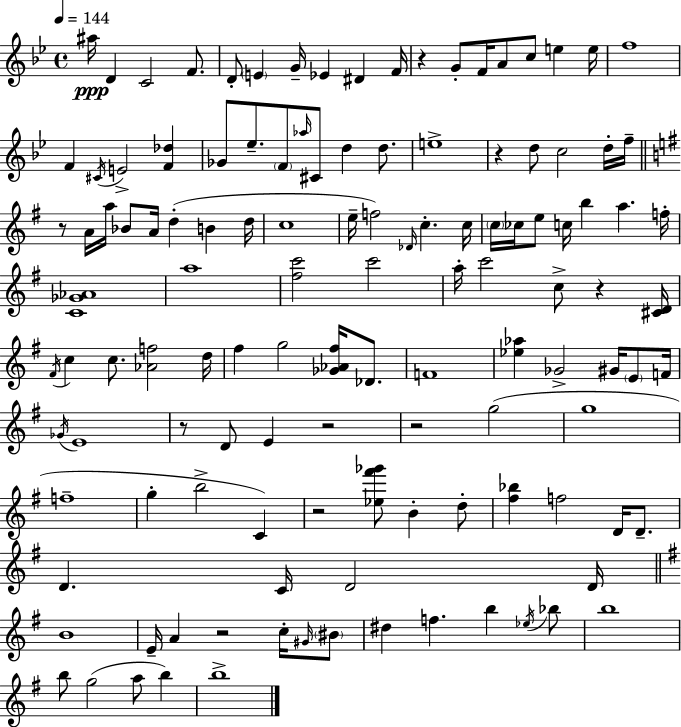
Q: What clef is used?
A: treble